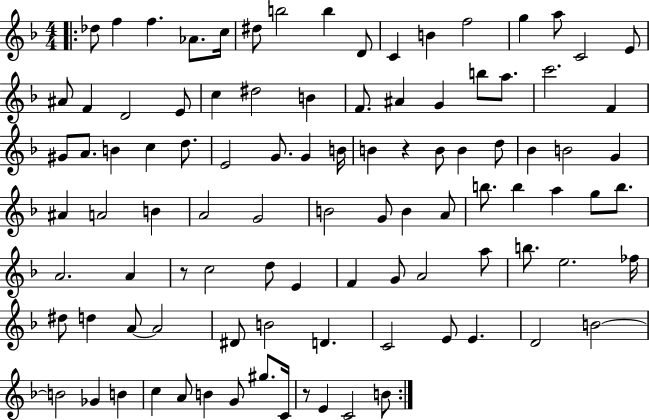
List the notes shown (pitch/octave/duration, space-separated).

Db5/e F5/q F5/q. Ab4/e. C5/s D#5/e B5/h B5/q D4/e C4/q B4/q F5/h G5/q A5/e C4/h E4/e A#4/e F4/q D4/h E4/e C5/q D#5/h B4/q F4/e. A#4/q G4/q B5/e A5/e. C6/h. F4/q G#4/e A4/e. B4/q C5/q D5/e. E4/h G4/e. G4/q B4/s B4/q R/q B4/e B4/q D5/e Bb4/q B4/h G4/q A#4/q A4/h B4/q A4/h G4/h B4/h G4/e B4/q A4/e B5/e. B5/q A5/q G5/e B5/e. A4/h. A4/q R/e C5/h D5/e E4/q F4/q G4/e A4/h A5/e B5/e. E5/h. Fb5/s D#5/e D5/q A4/e A4/h D#4/e B4/h D4/q. C4/h E4/e E4/q. D4/h B4/h B4/h Gb4/q B4/q C5/q A4/e B4/q G4/e G#5/e. C4/s R/e E4/q C4/h B4/e